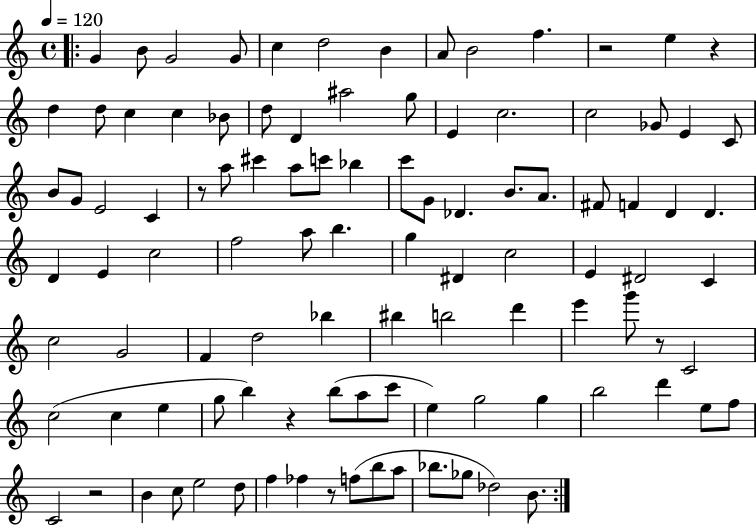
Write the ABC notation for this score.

X:1
T:
M:C
L:1/8
Q:1/4=120
K:C
|: G2 B G4 G | c2 d4 B2 | A B4 f3 | z4 e2 z2 |
d2 d c2 c2 _B | d D2 ^a4 g | E2 c6 | c4 _G E2 C |
B G E4 C2 | z a ^c'2 a =c' _b2 | c' G _D3 B3/2 A3/2 | ^F =F2 D2 D3 |
D2 E2 c4 | f4 a b3 | g2 ^D2 c4 | E2 ^D4 C2 |
c4 G4 | F2 d4 _b2 | ^b2 =b4 d'2 | e'2 g' z C4 |
(c4 c2 e2 | g b2) z2 (b a c' | e2) g4 g2 | b4 d'2 e f |
C4 z4 | B2 c e4 d | f2 _f2 z (=f b a | _b3/2 _g _d4) =B3/2 :|